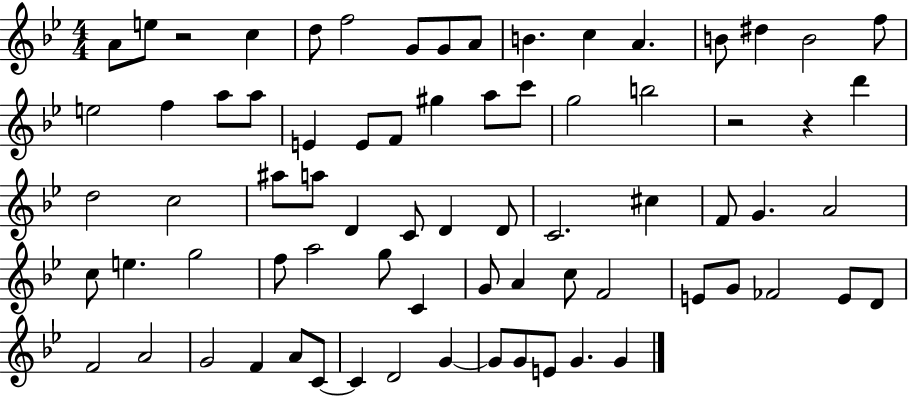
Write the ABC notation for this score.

X:1
T:
M:4/4
L:1/8
K:Bb
A =e z4 c2 | d f4 G G A | =B3 c2 A3 | =B ^d2 =B4 f |
=e4 f2 a a | =E2 =E F ^g2 a c' | g4 =b4 | z4 z2 d'2 |
d4 c4 | ^a =a D2 C D2 D | C6 ^c2 | F G3 A4 |
c =e3 g4 | f a4 g C2 | G A2 c F4 | =E G _F4 =E D |
F4 A4 | G4 F2 A C- | C2 D4 G2- | G G =E G3 G2 |]